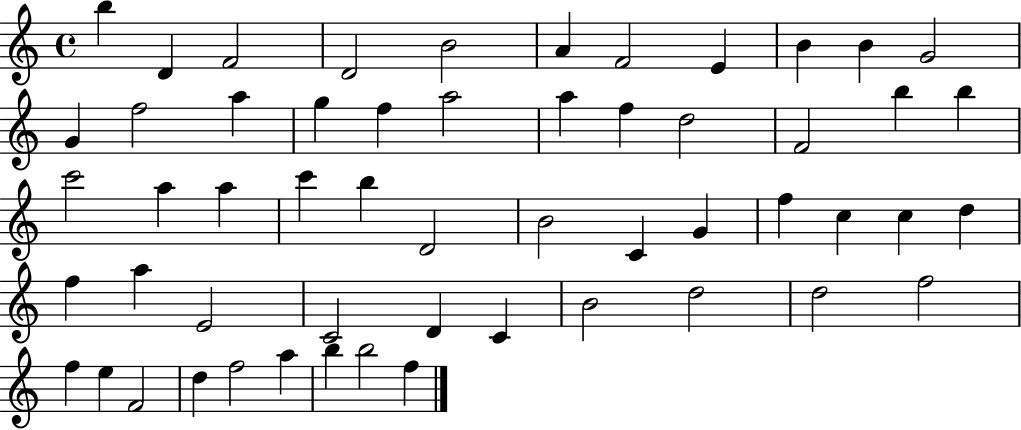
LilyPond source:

{
  \clef treble
  \time 4/4
  \defaultTimeSignature
  \key c \major
  b''4 d'4 f'2 | d'2 b'2 | a'4 f'2 e'4 | b'4 b'4 g'2 | \break g'4 f''2 a''4 | g''4 f''4 a''2 | a''4 f''4 d''2 | f'2 b''4 b''4 | \break c'''2 a''4 a''4 | c'''4 b''4 d'2 | b'2 c'4 g'4 | f''4 c''4 c''4 d''4 | \break f''4 a''4 e'2 | c'2 d'4 c'4 | b'2 d''2 | d''2 f''2 | \break f''4 e''4 f'2 | d''4 f''2 a''4 | b''4 b''2 f''4 | \bar "|."
}